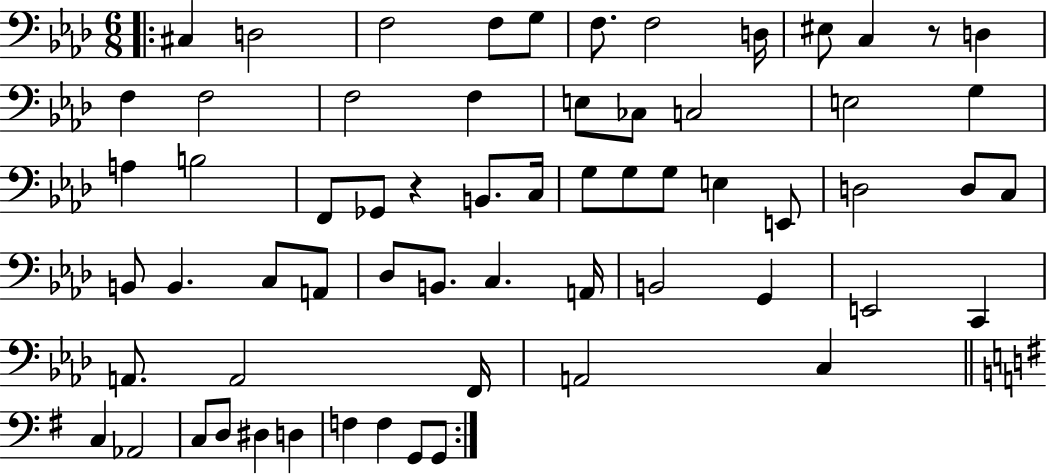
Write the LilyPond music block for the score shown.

{
  \clef bass
  \numericTimeSignature
  \time 6/8
  \key aes \major
  \repeat volta 2 { \bar ".|:" cis4 d2 | f2 f8 g8 | f8. f2 d16 | eis8 c4 r8 d4 | \break f4 f2 | f2 f4 | e8 ces8 c2 | e2 g4 | \break a4 b2 | f,8 ges,8 r4 b,8. c16 | g8 g8 g8 e4 e,8 | d2 d8 c8 | \break b,8 b,4. c8 a,8 | des8 b,8. c4. a,16 | b,2 g,4 | e,2 c,4 | \break a,8. a,2 f,16 | a,2 c4 | \bar "||" \break \key g \major c4 aes,2 | c8 d8 dis4 d4 | f4 f4 g,8 g,8 | }
}